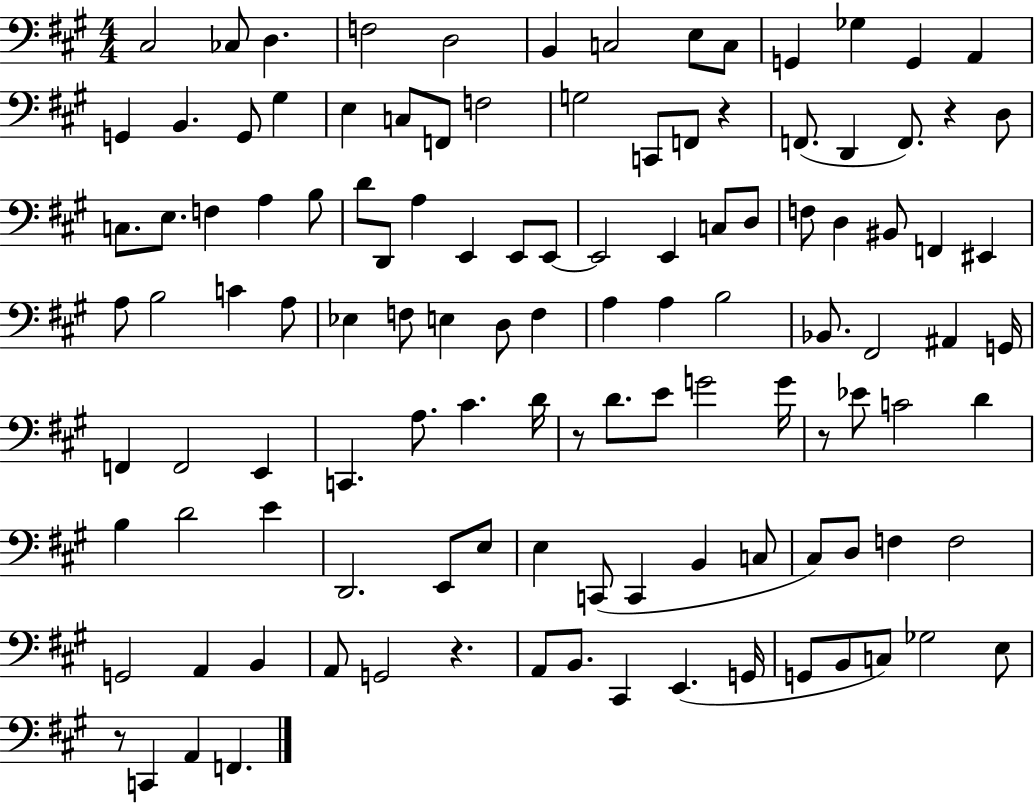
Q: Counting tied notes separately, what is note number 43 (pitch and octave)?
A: D3